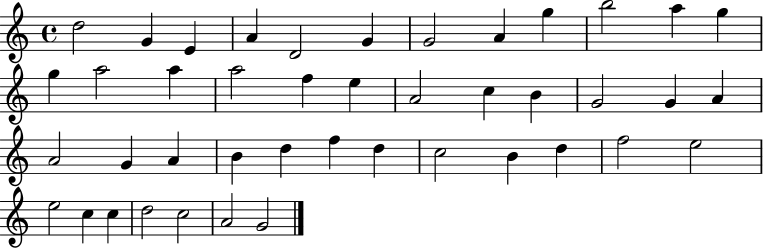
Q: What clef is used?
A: treble